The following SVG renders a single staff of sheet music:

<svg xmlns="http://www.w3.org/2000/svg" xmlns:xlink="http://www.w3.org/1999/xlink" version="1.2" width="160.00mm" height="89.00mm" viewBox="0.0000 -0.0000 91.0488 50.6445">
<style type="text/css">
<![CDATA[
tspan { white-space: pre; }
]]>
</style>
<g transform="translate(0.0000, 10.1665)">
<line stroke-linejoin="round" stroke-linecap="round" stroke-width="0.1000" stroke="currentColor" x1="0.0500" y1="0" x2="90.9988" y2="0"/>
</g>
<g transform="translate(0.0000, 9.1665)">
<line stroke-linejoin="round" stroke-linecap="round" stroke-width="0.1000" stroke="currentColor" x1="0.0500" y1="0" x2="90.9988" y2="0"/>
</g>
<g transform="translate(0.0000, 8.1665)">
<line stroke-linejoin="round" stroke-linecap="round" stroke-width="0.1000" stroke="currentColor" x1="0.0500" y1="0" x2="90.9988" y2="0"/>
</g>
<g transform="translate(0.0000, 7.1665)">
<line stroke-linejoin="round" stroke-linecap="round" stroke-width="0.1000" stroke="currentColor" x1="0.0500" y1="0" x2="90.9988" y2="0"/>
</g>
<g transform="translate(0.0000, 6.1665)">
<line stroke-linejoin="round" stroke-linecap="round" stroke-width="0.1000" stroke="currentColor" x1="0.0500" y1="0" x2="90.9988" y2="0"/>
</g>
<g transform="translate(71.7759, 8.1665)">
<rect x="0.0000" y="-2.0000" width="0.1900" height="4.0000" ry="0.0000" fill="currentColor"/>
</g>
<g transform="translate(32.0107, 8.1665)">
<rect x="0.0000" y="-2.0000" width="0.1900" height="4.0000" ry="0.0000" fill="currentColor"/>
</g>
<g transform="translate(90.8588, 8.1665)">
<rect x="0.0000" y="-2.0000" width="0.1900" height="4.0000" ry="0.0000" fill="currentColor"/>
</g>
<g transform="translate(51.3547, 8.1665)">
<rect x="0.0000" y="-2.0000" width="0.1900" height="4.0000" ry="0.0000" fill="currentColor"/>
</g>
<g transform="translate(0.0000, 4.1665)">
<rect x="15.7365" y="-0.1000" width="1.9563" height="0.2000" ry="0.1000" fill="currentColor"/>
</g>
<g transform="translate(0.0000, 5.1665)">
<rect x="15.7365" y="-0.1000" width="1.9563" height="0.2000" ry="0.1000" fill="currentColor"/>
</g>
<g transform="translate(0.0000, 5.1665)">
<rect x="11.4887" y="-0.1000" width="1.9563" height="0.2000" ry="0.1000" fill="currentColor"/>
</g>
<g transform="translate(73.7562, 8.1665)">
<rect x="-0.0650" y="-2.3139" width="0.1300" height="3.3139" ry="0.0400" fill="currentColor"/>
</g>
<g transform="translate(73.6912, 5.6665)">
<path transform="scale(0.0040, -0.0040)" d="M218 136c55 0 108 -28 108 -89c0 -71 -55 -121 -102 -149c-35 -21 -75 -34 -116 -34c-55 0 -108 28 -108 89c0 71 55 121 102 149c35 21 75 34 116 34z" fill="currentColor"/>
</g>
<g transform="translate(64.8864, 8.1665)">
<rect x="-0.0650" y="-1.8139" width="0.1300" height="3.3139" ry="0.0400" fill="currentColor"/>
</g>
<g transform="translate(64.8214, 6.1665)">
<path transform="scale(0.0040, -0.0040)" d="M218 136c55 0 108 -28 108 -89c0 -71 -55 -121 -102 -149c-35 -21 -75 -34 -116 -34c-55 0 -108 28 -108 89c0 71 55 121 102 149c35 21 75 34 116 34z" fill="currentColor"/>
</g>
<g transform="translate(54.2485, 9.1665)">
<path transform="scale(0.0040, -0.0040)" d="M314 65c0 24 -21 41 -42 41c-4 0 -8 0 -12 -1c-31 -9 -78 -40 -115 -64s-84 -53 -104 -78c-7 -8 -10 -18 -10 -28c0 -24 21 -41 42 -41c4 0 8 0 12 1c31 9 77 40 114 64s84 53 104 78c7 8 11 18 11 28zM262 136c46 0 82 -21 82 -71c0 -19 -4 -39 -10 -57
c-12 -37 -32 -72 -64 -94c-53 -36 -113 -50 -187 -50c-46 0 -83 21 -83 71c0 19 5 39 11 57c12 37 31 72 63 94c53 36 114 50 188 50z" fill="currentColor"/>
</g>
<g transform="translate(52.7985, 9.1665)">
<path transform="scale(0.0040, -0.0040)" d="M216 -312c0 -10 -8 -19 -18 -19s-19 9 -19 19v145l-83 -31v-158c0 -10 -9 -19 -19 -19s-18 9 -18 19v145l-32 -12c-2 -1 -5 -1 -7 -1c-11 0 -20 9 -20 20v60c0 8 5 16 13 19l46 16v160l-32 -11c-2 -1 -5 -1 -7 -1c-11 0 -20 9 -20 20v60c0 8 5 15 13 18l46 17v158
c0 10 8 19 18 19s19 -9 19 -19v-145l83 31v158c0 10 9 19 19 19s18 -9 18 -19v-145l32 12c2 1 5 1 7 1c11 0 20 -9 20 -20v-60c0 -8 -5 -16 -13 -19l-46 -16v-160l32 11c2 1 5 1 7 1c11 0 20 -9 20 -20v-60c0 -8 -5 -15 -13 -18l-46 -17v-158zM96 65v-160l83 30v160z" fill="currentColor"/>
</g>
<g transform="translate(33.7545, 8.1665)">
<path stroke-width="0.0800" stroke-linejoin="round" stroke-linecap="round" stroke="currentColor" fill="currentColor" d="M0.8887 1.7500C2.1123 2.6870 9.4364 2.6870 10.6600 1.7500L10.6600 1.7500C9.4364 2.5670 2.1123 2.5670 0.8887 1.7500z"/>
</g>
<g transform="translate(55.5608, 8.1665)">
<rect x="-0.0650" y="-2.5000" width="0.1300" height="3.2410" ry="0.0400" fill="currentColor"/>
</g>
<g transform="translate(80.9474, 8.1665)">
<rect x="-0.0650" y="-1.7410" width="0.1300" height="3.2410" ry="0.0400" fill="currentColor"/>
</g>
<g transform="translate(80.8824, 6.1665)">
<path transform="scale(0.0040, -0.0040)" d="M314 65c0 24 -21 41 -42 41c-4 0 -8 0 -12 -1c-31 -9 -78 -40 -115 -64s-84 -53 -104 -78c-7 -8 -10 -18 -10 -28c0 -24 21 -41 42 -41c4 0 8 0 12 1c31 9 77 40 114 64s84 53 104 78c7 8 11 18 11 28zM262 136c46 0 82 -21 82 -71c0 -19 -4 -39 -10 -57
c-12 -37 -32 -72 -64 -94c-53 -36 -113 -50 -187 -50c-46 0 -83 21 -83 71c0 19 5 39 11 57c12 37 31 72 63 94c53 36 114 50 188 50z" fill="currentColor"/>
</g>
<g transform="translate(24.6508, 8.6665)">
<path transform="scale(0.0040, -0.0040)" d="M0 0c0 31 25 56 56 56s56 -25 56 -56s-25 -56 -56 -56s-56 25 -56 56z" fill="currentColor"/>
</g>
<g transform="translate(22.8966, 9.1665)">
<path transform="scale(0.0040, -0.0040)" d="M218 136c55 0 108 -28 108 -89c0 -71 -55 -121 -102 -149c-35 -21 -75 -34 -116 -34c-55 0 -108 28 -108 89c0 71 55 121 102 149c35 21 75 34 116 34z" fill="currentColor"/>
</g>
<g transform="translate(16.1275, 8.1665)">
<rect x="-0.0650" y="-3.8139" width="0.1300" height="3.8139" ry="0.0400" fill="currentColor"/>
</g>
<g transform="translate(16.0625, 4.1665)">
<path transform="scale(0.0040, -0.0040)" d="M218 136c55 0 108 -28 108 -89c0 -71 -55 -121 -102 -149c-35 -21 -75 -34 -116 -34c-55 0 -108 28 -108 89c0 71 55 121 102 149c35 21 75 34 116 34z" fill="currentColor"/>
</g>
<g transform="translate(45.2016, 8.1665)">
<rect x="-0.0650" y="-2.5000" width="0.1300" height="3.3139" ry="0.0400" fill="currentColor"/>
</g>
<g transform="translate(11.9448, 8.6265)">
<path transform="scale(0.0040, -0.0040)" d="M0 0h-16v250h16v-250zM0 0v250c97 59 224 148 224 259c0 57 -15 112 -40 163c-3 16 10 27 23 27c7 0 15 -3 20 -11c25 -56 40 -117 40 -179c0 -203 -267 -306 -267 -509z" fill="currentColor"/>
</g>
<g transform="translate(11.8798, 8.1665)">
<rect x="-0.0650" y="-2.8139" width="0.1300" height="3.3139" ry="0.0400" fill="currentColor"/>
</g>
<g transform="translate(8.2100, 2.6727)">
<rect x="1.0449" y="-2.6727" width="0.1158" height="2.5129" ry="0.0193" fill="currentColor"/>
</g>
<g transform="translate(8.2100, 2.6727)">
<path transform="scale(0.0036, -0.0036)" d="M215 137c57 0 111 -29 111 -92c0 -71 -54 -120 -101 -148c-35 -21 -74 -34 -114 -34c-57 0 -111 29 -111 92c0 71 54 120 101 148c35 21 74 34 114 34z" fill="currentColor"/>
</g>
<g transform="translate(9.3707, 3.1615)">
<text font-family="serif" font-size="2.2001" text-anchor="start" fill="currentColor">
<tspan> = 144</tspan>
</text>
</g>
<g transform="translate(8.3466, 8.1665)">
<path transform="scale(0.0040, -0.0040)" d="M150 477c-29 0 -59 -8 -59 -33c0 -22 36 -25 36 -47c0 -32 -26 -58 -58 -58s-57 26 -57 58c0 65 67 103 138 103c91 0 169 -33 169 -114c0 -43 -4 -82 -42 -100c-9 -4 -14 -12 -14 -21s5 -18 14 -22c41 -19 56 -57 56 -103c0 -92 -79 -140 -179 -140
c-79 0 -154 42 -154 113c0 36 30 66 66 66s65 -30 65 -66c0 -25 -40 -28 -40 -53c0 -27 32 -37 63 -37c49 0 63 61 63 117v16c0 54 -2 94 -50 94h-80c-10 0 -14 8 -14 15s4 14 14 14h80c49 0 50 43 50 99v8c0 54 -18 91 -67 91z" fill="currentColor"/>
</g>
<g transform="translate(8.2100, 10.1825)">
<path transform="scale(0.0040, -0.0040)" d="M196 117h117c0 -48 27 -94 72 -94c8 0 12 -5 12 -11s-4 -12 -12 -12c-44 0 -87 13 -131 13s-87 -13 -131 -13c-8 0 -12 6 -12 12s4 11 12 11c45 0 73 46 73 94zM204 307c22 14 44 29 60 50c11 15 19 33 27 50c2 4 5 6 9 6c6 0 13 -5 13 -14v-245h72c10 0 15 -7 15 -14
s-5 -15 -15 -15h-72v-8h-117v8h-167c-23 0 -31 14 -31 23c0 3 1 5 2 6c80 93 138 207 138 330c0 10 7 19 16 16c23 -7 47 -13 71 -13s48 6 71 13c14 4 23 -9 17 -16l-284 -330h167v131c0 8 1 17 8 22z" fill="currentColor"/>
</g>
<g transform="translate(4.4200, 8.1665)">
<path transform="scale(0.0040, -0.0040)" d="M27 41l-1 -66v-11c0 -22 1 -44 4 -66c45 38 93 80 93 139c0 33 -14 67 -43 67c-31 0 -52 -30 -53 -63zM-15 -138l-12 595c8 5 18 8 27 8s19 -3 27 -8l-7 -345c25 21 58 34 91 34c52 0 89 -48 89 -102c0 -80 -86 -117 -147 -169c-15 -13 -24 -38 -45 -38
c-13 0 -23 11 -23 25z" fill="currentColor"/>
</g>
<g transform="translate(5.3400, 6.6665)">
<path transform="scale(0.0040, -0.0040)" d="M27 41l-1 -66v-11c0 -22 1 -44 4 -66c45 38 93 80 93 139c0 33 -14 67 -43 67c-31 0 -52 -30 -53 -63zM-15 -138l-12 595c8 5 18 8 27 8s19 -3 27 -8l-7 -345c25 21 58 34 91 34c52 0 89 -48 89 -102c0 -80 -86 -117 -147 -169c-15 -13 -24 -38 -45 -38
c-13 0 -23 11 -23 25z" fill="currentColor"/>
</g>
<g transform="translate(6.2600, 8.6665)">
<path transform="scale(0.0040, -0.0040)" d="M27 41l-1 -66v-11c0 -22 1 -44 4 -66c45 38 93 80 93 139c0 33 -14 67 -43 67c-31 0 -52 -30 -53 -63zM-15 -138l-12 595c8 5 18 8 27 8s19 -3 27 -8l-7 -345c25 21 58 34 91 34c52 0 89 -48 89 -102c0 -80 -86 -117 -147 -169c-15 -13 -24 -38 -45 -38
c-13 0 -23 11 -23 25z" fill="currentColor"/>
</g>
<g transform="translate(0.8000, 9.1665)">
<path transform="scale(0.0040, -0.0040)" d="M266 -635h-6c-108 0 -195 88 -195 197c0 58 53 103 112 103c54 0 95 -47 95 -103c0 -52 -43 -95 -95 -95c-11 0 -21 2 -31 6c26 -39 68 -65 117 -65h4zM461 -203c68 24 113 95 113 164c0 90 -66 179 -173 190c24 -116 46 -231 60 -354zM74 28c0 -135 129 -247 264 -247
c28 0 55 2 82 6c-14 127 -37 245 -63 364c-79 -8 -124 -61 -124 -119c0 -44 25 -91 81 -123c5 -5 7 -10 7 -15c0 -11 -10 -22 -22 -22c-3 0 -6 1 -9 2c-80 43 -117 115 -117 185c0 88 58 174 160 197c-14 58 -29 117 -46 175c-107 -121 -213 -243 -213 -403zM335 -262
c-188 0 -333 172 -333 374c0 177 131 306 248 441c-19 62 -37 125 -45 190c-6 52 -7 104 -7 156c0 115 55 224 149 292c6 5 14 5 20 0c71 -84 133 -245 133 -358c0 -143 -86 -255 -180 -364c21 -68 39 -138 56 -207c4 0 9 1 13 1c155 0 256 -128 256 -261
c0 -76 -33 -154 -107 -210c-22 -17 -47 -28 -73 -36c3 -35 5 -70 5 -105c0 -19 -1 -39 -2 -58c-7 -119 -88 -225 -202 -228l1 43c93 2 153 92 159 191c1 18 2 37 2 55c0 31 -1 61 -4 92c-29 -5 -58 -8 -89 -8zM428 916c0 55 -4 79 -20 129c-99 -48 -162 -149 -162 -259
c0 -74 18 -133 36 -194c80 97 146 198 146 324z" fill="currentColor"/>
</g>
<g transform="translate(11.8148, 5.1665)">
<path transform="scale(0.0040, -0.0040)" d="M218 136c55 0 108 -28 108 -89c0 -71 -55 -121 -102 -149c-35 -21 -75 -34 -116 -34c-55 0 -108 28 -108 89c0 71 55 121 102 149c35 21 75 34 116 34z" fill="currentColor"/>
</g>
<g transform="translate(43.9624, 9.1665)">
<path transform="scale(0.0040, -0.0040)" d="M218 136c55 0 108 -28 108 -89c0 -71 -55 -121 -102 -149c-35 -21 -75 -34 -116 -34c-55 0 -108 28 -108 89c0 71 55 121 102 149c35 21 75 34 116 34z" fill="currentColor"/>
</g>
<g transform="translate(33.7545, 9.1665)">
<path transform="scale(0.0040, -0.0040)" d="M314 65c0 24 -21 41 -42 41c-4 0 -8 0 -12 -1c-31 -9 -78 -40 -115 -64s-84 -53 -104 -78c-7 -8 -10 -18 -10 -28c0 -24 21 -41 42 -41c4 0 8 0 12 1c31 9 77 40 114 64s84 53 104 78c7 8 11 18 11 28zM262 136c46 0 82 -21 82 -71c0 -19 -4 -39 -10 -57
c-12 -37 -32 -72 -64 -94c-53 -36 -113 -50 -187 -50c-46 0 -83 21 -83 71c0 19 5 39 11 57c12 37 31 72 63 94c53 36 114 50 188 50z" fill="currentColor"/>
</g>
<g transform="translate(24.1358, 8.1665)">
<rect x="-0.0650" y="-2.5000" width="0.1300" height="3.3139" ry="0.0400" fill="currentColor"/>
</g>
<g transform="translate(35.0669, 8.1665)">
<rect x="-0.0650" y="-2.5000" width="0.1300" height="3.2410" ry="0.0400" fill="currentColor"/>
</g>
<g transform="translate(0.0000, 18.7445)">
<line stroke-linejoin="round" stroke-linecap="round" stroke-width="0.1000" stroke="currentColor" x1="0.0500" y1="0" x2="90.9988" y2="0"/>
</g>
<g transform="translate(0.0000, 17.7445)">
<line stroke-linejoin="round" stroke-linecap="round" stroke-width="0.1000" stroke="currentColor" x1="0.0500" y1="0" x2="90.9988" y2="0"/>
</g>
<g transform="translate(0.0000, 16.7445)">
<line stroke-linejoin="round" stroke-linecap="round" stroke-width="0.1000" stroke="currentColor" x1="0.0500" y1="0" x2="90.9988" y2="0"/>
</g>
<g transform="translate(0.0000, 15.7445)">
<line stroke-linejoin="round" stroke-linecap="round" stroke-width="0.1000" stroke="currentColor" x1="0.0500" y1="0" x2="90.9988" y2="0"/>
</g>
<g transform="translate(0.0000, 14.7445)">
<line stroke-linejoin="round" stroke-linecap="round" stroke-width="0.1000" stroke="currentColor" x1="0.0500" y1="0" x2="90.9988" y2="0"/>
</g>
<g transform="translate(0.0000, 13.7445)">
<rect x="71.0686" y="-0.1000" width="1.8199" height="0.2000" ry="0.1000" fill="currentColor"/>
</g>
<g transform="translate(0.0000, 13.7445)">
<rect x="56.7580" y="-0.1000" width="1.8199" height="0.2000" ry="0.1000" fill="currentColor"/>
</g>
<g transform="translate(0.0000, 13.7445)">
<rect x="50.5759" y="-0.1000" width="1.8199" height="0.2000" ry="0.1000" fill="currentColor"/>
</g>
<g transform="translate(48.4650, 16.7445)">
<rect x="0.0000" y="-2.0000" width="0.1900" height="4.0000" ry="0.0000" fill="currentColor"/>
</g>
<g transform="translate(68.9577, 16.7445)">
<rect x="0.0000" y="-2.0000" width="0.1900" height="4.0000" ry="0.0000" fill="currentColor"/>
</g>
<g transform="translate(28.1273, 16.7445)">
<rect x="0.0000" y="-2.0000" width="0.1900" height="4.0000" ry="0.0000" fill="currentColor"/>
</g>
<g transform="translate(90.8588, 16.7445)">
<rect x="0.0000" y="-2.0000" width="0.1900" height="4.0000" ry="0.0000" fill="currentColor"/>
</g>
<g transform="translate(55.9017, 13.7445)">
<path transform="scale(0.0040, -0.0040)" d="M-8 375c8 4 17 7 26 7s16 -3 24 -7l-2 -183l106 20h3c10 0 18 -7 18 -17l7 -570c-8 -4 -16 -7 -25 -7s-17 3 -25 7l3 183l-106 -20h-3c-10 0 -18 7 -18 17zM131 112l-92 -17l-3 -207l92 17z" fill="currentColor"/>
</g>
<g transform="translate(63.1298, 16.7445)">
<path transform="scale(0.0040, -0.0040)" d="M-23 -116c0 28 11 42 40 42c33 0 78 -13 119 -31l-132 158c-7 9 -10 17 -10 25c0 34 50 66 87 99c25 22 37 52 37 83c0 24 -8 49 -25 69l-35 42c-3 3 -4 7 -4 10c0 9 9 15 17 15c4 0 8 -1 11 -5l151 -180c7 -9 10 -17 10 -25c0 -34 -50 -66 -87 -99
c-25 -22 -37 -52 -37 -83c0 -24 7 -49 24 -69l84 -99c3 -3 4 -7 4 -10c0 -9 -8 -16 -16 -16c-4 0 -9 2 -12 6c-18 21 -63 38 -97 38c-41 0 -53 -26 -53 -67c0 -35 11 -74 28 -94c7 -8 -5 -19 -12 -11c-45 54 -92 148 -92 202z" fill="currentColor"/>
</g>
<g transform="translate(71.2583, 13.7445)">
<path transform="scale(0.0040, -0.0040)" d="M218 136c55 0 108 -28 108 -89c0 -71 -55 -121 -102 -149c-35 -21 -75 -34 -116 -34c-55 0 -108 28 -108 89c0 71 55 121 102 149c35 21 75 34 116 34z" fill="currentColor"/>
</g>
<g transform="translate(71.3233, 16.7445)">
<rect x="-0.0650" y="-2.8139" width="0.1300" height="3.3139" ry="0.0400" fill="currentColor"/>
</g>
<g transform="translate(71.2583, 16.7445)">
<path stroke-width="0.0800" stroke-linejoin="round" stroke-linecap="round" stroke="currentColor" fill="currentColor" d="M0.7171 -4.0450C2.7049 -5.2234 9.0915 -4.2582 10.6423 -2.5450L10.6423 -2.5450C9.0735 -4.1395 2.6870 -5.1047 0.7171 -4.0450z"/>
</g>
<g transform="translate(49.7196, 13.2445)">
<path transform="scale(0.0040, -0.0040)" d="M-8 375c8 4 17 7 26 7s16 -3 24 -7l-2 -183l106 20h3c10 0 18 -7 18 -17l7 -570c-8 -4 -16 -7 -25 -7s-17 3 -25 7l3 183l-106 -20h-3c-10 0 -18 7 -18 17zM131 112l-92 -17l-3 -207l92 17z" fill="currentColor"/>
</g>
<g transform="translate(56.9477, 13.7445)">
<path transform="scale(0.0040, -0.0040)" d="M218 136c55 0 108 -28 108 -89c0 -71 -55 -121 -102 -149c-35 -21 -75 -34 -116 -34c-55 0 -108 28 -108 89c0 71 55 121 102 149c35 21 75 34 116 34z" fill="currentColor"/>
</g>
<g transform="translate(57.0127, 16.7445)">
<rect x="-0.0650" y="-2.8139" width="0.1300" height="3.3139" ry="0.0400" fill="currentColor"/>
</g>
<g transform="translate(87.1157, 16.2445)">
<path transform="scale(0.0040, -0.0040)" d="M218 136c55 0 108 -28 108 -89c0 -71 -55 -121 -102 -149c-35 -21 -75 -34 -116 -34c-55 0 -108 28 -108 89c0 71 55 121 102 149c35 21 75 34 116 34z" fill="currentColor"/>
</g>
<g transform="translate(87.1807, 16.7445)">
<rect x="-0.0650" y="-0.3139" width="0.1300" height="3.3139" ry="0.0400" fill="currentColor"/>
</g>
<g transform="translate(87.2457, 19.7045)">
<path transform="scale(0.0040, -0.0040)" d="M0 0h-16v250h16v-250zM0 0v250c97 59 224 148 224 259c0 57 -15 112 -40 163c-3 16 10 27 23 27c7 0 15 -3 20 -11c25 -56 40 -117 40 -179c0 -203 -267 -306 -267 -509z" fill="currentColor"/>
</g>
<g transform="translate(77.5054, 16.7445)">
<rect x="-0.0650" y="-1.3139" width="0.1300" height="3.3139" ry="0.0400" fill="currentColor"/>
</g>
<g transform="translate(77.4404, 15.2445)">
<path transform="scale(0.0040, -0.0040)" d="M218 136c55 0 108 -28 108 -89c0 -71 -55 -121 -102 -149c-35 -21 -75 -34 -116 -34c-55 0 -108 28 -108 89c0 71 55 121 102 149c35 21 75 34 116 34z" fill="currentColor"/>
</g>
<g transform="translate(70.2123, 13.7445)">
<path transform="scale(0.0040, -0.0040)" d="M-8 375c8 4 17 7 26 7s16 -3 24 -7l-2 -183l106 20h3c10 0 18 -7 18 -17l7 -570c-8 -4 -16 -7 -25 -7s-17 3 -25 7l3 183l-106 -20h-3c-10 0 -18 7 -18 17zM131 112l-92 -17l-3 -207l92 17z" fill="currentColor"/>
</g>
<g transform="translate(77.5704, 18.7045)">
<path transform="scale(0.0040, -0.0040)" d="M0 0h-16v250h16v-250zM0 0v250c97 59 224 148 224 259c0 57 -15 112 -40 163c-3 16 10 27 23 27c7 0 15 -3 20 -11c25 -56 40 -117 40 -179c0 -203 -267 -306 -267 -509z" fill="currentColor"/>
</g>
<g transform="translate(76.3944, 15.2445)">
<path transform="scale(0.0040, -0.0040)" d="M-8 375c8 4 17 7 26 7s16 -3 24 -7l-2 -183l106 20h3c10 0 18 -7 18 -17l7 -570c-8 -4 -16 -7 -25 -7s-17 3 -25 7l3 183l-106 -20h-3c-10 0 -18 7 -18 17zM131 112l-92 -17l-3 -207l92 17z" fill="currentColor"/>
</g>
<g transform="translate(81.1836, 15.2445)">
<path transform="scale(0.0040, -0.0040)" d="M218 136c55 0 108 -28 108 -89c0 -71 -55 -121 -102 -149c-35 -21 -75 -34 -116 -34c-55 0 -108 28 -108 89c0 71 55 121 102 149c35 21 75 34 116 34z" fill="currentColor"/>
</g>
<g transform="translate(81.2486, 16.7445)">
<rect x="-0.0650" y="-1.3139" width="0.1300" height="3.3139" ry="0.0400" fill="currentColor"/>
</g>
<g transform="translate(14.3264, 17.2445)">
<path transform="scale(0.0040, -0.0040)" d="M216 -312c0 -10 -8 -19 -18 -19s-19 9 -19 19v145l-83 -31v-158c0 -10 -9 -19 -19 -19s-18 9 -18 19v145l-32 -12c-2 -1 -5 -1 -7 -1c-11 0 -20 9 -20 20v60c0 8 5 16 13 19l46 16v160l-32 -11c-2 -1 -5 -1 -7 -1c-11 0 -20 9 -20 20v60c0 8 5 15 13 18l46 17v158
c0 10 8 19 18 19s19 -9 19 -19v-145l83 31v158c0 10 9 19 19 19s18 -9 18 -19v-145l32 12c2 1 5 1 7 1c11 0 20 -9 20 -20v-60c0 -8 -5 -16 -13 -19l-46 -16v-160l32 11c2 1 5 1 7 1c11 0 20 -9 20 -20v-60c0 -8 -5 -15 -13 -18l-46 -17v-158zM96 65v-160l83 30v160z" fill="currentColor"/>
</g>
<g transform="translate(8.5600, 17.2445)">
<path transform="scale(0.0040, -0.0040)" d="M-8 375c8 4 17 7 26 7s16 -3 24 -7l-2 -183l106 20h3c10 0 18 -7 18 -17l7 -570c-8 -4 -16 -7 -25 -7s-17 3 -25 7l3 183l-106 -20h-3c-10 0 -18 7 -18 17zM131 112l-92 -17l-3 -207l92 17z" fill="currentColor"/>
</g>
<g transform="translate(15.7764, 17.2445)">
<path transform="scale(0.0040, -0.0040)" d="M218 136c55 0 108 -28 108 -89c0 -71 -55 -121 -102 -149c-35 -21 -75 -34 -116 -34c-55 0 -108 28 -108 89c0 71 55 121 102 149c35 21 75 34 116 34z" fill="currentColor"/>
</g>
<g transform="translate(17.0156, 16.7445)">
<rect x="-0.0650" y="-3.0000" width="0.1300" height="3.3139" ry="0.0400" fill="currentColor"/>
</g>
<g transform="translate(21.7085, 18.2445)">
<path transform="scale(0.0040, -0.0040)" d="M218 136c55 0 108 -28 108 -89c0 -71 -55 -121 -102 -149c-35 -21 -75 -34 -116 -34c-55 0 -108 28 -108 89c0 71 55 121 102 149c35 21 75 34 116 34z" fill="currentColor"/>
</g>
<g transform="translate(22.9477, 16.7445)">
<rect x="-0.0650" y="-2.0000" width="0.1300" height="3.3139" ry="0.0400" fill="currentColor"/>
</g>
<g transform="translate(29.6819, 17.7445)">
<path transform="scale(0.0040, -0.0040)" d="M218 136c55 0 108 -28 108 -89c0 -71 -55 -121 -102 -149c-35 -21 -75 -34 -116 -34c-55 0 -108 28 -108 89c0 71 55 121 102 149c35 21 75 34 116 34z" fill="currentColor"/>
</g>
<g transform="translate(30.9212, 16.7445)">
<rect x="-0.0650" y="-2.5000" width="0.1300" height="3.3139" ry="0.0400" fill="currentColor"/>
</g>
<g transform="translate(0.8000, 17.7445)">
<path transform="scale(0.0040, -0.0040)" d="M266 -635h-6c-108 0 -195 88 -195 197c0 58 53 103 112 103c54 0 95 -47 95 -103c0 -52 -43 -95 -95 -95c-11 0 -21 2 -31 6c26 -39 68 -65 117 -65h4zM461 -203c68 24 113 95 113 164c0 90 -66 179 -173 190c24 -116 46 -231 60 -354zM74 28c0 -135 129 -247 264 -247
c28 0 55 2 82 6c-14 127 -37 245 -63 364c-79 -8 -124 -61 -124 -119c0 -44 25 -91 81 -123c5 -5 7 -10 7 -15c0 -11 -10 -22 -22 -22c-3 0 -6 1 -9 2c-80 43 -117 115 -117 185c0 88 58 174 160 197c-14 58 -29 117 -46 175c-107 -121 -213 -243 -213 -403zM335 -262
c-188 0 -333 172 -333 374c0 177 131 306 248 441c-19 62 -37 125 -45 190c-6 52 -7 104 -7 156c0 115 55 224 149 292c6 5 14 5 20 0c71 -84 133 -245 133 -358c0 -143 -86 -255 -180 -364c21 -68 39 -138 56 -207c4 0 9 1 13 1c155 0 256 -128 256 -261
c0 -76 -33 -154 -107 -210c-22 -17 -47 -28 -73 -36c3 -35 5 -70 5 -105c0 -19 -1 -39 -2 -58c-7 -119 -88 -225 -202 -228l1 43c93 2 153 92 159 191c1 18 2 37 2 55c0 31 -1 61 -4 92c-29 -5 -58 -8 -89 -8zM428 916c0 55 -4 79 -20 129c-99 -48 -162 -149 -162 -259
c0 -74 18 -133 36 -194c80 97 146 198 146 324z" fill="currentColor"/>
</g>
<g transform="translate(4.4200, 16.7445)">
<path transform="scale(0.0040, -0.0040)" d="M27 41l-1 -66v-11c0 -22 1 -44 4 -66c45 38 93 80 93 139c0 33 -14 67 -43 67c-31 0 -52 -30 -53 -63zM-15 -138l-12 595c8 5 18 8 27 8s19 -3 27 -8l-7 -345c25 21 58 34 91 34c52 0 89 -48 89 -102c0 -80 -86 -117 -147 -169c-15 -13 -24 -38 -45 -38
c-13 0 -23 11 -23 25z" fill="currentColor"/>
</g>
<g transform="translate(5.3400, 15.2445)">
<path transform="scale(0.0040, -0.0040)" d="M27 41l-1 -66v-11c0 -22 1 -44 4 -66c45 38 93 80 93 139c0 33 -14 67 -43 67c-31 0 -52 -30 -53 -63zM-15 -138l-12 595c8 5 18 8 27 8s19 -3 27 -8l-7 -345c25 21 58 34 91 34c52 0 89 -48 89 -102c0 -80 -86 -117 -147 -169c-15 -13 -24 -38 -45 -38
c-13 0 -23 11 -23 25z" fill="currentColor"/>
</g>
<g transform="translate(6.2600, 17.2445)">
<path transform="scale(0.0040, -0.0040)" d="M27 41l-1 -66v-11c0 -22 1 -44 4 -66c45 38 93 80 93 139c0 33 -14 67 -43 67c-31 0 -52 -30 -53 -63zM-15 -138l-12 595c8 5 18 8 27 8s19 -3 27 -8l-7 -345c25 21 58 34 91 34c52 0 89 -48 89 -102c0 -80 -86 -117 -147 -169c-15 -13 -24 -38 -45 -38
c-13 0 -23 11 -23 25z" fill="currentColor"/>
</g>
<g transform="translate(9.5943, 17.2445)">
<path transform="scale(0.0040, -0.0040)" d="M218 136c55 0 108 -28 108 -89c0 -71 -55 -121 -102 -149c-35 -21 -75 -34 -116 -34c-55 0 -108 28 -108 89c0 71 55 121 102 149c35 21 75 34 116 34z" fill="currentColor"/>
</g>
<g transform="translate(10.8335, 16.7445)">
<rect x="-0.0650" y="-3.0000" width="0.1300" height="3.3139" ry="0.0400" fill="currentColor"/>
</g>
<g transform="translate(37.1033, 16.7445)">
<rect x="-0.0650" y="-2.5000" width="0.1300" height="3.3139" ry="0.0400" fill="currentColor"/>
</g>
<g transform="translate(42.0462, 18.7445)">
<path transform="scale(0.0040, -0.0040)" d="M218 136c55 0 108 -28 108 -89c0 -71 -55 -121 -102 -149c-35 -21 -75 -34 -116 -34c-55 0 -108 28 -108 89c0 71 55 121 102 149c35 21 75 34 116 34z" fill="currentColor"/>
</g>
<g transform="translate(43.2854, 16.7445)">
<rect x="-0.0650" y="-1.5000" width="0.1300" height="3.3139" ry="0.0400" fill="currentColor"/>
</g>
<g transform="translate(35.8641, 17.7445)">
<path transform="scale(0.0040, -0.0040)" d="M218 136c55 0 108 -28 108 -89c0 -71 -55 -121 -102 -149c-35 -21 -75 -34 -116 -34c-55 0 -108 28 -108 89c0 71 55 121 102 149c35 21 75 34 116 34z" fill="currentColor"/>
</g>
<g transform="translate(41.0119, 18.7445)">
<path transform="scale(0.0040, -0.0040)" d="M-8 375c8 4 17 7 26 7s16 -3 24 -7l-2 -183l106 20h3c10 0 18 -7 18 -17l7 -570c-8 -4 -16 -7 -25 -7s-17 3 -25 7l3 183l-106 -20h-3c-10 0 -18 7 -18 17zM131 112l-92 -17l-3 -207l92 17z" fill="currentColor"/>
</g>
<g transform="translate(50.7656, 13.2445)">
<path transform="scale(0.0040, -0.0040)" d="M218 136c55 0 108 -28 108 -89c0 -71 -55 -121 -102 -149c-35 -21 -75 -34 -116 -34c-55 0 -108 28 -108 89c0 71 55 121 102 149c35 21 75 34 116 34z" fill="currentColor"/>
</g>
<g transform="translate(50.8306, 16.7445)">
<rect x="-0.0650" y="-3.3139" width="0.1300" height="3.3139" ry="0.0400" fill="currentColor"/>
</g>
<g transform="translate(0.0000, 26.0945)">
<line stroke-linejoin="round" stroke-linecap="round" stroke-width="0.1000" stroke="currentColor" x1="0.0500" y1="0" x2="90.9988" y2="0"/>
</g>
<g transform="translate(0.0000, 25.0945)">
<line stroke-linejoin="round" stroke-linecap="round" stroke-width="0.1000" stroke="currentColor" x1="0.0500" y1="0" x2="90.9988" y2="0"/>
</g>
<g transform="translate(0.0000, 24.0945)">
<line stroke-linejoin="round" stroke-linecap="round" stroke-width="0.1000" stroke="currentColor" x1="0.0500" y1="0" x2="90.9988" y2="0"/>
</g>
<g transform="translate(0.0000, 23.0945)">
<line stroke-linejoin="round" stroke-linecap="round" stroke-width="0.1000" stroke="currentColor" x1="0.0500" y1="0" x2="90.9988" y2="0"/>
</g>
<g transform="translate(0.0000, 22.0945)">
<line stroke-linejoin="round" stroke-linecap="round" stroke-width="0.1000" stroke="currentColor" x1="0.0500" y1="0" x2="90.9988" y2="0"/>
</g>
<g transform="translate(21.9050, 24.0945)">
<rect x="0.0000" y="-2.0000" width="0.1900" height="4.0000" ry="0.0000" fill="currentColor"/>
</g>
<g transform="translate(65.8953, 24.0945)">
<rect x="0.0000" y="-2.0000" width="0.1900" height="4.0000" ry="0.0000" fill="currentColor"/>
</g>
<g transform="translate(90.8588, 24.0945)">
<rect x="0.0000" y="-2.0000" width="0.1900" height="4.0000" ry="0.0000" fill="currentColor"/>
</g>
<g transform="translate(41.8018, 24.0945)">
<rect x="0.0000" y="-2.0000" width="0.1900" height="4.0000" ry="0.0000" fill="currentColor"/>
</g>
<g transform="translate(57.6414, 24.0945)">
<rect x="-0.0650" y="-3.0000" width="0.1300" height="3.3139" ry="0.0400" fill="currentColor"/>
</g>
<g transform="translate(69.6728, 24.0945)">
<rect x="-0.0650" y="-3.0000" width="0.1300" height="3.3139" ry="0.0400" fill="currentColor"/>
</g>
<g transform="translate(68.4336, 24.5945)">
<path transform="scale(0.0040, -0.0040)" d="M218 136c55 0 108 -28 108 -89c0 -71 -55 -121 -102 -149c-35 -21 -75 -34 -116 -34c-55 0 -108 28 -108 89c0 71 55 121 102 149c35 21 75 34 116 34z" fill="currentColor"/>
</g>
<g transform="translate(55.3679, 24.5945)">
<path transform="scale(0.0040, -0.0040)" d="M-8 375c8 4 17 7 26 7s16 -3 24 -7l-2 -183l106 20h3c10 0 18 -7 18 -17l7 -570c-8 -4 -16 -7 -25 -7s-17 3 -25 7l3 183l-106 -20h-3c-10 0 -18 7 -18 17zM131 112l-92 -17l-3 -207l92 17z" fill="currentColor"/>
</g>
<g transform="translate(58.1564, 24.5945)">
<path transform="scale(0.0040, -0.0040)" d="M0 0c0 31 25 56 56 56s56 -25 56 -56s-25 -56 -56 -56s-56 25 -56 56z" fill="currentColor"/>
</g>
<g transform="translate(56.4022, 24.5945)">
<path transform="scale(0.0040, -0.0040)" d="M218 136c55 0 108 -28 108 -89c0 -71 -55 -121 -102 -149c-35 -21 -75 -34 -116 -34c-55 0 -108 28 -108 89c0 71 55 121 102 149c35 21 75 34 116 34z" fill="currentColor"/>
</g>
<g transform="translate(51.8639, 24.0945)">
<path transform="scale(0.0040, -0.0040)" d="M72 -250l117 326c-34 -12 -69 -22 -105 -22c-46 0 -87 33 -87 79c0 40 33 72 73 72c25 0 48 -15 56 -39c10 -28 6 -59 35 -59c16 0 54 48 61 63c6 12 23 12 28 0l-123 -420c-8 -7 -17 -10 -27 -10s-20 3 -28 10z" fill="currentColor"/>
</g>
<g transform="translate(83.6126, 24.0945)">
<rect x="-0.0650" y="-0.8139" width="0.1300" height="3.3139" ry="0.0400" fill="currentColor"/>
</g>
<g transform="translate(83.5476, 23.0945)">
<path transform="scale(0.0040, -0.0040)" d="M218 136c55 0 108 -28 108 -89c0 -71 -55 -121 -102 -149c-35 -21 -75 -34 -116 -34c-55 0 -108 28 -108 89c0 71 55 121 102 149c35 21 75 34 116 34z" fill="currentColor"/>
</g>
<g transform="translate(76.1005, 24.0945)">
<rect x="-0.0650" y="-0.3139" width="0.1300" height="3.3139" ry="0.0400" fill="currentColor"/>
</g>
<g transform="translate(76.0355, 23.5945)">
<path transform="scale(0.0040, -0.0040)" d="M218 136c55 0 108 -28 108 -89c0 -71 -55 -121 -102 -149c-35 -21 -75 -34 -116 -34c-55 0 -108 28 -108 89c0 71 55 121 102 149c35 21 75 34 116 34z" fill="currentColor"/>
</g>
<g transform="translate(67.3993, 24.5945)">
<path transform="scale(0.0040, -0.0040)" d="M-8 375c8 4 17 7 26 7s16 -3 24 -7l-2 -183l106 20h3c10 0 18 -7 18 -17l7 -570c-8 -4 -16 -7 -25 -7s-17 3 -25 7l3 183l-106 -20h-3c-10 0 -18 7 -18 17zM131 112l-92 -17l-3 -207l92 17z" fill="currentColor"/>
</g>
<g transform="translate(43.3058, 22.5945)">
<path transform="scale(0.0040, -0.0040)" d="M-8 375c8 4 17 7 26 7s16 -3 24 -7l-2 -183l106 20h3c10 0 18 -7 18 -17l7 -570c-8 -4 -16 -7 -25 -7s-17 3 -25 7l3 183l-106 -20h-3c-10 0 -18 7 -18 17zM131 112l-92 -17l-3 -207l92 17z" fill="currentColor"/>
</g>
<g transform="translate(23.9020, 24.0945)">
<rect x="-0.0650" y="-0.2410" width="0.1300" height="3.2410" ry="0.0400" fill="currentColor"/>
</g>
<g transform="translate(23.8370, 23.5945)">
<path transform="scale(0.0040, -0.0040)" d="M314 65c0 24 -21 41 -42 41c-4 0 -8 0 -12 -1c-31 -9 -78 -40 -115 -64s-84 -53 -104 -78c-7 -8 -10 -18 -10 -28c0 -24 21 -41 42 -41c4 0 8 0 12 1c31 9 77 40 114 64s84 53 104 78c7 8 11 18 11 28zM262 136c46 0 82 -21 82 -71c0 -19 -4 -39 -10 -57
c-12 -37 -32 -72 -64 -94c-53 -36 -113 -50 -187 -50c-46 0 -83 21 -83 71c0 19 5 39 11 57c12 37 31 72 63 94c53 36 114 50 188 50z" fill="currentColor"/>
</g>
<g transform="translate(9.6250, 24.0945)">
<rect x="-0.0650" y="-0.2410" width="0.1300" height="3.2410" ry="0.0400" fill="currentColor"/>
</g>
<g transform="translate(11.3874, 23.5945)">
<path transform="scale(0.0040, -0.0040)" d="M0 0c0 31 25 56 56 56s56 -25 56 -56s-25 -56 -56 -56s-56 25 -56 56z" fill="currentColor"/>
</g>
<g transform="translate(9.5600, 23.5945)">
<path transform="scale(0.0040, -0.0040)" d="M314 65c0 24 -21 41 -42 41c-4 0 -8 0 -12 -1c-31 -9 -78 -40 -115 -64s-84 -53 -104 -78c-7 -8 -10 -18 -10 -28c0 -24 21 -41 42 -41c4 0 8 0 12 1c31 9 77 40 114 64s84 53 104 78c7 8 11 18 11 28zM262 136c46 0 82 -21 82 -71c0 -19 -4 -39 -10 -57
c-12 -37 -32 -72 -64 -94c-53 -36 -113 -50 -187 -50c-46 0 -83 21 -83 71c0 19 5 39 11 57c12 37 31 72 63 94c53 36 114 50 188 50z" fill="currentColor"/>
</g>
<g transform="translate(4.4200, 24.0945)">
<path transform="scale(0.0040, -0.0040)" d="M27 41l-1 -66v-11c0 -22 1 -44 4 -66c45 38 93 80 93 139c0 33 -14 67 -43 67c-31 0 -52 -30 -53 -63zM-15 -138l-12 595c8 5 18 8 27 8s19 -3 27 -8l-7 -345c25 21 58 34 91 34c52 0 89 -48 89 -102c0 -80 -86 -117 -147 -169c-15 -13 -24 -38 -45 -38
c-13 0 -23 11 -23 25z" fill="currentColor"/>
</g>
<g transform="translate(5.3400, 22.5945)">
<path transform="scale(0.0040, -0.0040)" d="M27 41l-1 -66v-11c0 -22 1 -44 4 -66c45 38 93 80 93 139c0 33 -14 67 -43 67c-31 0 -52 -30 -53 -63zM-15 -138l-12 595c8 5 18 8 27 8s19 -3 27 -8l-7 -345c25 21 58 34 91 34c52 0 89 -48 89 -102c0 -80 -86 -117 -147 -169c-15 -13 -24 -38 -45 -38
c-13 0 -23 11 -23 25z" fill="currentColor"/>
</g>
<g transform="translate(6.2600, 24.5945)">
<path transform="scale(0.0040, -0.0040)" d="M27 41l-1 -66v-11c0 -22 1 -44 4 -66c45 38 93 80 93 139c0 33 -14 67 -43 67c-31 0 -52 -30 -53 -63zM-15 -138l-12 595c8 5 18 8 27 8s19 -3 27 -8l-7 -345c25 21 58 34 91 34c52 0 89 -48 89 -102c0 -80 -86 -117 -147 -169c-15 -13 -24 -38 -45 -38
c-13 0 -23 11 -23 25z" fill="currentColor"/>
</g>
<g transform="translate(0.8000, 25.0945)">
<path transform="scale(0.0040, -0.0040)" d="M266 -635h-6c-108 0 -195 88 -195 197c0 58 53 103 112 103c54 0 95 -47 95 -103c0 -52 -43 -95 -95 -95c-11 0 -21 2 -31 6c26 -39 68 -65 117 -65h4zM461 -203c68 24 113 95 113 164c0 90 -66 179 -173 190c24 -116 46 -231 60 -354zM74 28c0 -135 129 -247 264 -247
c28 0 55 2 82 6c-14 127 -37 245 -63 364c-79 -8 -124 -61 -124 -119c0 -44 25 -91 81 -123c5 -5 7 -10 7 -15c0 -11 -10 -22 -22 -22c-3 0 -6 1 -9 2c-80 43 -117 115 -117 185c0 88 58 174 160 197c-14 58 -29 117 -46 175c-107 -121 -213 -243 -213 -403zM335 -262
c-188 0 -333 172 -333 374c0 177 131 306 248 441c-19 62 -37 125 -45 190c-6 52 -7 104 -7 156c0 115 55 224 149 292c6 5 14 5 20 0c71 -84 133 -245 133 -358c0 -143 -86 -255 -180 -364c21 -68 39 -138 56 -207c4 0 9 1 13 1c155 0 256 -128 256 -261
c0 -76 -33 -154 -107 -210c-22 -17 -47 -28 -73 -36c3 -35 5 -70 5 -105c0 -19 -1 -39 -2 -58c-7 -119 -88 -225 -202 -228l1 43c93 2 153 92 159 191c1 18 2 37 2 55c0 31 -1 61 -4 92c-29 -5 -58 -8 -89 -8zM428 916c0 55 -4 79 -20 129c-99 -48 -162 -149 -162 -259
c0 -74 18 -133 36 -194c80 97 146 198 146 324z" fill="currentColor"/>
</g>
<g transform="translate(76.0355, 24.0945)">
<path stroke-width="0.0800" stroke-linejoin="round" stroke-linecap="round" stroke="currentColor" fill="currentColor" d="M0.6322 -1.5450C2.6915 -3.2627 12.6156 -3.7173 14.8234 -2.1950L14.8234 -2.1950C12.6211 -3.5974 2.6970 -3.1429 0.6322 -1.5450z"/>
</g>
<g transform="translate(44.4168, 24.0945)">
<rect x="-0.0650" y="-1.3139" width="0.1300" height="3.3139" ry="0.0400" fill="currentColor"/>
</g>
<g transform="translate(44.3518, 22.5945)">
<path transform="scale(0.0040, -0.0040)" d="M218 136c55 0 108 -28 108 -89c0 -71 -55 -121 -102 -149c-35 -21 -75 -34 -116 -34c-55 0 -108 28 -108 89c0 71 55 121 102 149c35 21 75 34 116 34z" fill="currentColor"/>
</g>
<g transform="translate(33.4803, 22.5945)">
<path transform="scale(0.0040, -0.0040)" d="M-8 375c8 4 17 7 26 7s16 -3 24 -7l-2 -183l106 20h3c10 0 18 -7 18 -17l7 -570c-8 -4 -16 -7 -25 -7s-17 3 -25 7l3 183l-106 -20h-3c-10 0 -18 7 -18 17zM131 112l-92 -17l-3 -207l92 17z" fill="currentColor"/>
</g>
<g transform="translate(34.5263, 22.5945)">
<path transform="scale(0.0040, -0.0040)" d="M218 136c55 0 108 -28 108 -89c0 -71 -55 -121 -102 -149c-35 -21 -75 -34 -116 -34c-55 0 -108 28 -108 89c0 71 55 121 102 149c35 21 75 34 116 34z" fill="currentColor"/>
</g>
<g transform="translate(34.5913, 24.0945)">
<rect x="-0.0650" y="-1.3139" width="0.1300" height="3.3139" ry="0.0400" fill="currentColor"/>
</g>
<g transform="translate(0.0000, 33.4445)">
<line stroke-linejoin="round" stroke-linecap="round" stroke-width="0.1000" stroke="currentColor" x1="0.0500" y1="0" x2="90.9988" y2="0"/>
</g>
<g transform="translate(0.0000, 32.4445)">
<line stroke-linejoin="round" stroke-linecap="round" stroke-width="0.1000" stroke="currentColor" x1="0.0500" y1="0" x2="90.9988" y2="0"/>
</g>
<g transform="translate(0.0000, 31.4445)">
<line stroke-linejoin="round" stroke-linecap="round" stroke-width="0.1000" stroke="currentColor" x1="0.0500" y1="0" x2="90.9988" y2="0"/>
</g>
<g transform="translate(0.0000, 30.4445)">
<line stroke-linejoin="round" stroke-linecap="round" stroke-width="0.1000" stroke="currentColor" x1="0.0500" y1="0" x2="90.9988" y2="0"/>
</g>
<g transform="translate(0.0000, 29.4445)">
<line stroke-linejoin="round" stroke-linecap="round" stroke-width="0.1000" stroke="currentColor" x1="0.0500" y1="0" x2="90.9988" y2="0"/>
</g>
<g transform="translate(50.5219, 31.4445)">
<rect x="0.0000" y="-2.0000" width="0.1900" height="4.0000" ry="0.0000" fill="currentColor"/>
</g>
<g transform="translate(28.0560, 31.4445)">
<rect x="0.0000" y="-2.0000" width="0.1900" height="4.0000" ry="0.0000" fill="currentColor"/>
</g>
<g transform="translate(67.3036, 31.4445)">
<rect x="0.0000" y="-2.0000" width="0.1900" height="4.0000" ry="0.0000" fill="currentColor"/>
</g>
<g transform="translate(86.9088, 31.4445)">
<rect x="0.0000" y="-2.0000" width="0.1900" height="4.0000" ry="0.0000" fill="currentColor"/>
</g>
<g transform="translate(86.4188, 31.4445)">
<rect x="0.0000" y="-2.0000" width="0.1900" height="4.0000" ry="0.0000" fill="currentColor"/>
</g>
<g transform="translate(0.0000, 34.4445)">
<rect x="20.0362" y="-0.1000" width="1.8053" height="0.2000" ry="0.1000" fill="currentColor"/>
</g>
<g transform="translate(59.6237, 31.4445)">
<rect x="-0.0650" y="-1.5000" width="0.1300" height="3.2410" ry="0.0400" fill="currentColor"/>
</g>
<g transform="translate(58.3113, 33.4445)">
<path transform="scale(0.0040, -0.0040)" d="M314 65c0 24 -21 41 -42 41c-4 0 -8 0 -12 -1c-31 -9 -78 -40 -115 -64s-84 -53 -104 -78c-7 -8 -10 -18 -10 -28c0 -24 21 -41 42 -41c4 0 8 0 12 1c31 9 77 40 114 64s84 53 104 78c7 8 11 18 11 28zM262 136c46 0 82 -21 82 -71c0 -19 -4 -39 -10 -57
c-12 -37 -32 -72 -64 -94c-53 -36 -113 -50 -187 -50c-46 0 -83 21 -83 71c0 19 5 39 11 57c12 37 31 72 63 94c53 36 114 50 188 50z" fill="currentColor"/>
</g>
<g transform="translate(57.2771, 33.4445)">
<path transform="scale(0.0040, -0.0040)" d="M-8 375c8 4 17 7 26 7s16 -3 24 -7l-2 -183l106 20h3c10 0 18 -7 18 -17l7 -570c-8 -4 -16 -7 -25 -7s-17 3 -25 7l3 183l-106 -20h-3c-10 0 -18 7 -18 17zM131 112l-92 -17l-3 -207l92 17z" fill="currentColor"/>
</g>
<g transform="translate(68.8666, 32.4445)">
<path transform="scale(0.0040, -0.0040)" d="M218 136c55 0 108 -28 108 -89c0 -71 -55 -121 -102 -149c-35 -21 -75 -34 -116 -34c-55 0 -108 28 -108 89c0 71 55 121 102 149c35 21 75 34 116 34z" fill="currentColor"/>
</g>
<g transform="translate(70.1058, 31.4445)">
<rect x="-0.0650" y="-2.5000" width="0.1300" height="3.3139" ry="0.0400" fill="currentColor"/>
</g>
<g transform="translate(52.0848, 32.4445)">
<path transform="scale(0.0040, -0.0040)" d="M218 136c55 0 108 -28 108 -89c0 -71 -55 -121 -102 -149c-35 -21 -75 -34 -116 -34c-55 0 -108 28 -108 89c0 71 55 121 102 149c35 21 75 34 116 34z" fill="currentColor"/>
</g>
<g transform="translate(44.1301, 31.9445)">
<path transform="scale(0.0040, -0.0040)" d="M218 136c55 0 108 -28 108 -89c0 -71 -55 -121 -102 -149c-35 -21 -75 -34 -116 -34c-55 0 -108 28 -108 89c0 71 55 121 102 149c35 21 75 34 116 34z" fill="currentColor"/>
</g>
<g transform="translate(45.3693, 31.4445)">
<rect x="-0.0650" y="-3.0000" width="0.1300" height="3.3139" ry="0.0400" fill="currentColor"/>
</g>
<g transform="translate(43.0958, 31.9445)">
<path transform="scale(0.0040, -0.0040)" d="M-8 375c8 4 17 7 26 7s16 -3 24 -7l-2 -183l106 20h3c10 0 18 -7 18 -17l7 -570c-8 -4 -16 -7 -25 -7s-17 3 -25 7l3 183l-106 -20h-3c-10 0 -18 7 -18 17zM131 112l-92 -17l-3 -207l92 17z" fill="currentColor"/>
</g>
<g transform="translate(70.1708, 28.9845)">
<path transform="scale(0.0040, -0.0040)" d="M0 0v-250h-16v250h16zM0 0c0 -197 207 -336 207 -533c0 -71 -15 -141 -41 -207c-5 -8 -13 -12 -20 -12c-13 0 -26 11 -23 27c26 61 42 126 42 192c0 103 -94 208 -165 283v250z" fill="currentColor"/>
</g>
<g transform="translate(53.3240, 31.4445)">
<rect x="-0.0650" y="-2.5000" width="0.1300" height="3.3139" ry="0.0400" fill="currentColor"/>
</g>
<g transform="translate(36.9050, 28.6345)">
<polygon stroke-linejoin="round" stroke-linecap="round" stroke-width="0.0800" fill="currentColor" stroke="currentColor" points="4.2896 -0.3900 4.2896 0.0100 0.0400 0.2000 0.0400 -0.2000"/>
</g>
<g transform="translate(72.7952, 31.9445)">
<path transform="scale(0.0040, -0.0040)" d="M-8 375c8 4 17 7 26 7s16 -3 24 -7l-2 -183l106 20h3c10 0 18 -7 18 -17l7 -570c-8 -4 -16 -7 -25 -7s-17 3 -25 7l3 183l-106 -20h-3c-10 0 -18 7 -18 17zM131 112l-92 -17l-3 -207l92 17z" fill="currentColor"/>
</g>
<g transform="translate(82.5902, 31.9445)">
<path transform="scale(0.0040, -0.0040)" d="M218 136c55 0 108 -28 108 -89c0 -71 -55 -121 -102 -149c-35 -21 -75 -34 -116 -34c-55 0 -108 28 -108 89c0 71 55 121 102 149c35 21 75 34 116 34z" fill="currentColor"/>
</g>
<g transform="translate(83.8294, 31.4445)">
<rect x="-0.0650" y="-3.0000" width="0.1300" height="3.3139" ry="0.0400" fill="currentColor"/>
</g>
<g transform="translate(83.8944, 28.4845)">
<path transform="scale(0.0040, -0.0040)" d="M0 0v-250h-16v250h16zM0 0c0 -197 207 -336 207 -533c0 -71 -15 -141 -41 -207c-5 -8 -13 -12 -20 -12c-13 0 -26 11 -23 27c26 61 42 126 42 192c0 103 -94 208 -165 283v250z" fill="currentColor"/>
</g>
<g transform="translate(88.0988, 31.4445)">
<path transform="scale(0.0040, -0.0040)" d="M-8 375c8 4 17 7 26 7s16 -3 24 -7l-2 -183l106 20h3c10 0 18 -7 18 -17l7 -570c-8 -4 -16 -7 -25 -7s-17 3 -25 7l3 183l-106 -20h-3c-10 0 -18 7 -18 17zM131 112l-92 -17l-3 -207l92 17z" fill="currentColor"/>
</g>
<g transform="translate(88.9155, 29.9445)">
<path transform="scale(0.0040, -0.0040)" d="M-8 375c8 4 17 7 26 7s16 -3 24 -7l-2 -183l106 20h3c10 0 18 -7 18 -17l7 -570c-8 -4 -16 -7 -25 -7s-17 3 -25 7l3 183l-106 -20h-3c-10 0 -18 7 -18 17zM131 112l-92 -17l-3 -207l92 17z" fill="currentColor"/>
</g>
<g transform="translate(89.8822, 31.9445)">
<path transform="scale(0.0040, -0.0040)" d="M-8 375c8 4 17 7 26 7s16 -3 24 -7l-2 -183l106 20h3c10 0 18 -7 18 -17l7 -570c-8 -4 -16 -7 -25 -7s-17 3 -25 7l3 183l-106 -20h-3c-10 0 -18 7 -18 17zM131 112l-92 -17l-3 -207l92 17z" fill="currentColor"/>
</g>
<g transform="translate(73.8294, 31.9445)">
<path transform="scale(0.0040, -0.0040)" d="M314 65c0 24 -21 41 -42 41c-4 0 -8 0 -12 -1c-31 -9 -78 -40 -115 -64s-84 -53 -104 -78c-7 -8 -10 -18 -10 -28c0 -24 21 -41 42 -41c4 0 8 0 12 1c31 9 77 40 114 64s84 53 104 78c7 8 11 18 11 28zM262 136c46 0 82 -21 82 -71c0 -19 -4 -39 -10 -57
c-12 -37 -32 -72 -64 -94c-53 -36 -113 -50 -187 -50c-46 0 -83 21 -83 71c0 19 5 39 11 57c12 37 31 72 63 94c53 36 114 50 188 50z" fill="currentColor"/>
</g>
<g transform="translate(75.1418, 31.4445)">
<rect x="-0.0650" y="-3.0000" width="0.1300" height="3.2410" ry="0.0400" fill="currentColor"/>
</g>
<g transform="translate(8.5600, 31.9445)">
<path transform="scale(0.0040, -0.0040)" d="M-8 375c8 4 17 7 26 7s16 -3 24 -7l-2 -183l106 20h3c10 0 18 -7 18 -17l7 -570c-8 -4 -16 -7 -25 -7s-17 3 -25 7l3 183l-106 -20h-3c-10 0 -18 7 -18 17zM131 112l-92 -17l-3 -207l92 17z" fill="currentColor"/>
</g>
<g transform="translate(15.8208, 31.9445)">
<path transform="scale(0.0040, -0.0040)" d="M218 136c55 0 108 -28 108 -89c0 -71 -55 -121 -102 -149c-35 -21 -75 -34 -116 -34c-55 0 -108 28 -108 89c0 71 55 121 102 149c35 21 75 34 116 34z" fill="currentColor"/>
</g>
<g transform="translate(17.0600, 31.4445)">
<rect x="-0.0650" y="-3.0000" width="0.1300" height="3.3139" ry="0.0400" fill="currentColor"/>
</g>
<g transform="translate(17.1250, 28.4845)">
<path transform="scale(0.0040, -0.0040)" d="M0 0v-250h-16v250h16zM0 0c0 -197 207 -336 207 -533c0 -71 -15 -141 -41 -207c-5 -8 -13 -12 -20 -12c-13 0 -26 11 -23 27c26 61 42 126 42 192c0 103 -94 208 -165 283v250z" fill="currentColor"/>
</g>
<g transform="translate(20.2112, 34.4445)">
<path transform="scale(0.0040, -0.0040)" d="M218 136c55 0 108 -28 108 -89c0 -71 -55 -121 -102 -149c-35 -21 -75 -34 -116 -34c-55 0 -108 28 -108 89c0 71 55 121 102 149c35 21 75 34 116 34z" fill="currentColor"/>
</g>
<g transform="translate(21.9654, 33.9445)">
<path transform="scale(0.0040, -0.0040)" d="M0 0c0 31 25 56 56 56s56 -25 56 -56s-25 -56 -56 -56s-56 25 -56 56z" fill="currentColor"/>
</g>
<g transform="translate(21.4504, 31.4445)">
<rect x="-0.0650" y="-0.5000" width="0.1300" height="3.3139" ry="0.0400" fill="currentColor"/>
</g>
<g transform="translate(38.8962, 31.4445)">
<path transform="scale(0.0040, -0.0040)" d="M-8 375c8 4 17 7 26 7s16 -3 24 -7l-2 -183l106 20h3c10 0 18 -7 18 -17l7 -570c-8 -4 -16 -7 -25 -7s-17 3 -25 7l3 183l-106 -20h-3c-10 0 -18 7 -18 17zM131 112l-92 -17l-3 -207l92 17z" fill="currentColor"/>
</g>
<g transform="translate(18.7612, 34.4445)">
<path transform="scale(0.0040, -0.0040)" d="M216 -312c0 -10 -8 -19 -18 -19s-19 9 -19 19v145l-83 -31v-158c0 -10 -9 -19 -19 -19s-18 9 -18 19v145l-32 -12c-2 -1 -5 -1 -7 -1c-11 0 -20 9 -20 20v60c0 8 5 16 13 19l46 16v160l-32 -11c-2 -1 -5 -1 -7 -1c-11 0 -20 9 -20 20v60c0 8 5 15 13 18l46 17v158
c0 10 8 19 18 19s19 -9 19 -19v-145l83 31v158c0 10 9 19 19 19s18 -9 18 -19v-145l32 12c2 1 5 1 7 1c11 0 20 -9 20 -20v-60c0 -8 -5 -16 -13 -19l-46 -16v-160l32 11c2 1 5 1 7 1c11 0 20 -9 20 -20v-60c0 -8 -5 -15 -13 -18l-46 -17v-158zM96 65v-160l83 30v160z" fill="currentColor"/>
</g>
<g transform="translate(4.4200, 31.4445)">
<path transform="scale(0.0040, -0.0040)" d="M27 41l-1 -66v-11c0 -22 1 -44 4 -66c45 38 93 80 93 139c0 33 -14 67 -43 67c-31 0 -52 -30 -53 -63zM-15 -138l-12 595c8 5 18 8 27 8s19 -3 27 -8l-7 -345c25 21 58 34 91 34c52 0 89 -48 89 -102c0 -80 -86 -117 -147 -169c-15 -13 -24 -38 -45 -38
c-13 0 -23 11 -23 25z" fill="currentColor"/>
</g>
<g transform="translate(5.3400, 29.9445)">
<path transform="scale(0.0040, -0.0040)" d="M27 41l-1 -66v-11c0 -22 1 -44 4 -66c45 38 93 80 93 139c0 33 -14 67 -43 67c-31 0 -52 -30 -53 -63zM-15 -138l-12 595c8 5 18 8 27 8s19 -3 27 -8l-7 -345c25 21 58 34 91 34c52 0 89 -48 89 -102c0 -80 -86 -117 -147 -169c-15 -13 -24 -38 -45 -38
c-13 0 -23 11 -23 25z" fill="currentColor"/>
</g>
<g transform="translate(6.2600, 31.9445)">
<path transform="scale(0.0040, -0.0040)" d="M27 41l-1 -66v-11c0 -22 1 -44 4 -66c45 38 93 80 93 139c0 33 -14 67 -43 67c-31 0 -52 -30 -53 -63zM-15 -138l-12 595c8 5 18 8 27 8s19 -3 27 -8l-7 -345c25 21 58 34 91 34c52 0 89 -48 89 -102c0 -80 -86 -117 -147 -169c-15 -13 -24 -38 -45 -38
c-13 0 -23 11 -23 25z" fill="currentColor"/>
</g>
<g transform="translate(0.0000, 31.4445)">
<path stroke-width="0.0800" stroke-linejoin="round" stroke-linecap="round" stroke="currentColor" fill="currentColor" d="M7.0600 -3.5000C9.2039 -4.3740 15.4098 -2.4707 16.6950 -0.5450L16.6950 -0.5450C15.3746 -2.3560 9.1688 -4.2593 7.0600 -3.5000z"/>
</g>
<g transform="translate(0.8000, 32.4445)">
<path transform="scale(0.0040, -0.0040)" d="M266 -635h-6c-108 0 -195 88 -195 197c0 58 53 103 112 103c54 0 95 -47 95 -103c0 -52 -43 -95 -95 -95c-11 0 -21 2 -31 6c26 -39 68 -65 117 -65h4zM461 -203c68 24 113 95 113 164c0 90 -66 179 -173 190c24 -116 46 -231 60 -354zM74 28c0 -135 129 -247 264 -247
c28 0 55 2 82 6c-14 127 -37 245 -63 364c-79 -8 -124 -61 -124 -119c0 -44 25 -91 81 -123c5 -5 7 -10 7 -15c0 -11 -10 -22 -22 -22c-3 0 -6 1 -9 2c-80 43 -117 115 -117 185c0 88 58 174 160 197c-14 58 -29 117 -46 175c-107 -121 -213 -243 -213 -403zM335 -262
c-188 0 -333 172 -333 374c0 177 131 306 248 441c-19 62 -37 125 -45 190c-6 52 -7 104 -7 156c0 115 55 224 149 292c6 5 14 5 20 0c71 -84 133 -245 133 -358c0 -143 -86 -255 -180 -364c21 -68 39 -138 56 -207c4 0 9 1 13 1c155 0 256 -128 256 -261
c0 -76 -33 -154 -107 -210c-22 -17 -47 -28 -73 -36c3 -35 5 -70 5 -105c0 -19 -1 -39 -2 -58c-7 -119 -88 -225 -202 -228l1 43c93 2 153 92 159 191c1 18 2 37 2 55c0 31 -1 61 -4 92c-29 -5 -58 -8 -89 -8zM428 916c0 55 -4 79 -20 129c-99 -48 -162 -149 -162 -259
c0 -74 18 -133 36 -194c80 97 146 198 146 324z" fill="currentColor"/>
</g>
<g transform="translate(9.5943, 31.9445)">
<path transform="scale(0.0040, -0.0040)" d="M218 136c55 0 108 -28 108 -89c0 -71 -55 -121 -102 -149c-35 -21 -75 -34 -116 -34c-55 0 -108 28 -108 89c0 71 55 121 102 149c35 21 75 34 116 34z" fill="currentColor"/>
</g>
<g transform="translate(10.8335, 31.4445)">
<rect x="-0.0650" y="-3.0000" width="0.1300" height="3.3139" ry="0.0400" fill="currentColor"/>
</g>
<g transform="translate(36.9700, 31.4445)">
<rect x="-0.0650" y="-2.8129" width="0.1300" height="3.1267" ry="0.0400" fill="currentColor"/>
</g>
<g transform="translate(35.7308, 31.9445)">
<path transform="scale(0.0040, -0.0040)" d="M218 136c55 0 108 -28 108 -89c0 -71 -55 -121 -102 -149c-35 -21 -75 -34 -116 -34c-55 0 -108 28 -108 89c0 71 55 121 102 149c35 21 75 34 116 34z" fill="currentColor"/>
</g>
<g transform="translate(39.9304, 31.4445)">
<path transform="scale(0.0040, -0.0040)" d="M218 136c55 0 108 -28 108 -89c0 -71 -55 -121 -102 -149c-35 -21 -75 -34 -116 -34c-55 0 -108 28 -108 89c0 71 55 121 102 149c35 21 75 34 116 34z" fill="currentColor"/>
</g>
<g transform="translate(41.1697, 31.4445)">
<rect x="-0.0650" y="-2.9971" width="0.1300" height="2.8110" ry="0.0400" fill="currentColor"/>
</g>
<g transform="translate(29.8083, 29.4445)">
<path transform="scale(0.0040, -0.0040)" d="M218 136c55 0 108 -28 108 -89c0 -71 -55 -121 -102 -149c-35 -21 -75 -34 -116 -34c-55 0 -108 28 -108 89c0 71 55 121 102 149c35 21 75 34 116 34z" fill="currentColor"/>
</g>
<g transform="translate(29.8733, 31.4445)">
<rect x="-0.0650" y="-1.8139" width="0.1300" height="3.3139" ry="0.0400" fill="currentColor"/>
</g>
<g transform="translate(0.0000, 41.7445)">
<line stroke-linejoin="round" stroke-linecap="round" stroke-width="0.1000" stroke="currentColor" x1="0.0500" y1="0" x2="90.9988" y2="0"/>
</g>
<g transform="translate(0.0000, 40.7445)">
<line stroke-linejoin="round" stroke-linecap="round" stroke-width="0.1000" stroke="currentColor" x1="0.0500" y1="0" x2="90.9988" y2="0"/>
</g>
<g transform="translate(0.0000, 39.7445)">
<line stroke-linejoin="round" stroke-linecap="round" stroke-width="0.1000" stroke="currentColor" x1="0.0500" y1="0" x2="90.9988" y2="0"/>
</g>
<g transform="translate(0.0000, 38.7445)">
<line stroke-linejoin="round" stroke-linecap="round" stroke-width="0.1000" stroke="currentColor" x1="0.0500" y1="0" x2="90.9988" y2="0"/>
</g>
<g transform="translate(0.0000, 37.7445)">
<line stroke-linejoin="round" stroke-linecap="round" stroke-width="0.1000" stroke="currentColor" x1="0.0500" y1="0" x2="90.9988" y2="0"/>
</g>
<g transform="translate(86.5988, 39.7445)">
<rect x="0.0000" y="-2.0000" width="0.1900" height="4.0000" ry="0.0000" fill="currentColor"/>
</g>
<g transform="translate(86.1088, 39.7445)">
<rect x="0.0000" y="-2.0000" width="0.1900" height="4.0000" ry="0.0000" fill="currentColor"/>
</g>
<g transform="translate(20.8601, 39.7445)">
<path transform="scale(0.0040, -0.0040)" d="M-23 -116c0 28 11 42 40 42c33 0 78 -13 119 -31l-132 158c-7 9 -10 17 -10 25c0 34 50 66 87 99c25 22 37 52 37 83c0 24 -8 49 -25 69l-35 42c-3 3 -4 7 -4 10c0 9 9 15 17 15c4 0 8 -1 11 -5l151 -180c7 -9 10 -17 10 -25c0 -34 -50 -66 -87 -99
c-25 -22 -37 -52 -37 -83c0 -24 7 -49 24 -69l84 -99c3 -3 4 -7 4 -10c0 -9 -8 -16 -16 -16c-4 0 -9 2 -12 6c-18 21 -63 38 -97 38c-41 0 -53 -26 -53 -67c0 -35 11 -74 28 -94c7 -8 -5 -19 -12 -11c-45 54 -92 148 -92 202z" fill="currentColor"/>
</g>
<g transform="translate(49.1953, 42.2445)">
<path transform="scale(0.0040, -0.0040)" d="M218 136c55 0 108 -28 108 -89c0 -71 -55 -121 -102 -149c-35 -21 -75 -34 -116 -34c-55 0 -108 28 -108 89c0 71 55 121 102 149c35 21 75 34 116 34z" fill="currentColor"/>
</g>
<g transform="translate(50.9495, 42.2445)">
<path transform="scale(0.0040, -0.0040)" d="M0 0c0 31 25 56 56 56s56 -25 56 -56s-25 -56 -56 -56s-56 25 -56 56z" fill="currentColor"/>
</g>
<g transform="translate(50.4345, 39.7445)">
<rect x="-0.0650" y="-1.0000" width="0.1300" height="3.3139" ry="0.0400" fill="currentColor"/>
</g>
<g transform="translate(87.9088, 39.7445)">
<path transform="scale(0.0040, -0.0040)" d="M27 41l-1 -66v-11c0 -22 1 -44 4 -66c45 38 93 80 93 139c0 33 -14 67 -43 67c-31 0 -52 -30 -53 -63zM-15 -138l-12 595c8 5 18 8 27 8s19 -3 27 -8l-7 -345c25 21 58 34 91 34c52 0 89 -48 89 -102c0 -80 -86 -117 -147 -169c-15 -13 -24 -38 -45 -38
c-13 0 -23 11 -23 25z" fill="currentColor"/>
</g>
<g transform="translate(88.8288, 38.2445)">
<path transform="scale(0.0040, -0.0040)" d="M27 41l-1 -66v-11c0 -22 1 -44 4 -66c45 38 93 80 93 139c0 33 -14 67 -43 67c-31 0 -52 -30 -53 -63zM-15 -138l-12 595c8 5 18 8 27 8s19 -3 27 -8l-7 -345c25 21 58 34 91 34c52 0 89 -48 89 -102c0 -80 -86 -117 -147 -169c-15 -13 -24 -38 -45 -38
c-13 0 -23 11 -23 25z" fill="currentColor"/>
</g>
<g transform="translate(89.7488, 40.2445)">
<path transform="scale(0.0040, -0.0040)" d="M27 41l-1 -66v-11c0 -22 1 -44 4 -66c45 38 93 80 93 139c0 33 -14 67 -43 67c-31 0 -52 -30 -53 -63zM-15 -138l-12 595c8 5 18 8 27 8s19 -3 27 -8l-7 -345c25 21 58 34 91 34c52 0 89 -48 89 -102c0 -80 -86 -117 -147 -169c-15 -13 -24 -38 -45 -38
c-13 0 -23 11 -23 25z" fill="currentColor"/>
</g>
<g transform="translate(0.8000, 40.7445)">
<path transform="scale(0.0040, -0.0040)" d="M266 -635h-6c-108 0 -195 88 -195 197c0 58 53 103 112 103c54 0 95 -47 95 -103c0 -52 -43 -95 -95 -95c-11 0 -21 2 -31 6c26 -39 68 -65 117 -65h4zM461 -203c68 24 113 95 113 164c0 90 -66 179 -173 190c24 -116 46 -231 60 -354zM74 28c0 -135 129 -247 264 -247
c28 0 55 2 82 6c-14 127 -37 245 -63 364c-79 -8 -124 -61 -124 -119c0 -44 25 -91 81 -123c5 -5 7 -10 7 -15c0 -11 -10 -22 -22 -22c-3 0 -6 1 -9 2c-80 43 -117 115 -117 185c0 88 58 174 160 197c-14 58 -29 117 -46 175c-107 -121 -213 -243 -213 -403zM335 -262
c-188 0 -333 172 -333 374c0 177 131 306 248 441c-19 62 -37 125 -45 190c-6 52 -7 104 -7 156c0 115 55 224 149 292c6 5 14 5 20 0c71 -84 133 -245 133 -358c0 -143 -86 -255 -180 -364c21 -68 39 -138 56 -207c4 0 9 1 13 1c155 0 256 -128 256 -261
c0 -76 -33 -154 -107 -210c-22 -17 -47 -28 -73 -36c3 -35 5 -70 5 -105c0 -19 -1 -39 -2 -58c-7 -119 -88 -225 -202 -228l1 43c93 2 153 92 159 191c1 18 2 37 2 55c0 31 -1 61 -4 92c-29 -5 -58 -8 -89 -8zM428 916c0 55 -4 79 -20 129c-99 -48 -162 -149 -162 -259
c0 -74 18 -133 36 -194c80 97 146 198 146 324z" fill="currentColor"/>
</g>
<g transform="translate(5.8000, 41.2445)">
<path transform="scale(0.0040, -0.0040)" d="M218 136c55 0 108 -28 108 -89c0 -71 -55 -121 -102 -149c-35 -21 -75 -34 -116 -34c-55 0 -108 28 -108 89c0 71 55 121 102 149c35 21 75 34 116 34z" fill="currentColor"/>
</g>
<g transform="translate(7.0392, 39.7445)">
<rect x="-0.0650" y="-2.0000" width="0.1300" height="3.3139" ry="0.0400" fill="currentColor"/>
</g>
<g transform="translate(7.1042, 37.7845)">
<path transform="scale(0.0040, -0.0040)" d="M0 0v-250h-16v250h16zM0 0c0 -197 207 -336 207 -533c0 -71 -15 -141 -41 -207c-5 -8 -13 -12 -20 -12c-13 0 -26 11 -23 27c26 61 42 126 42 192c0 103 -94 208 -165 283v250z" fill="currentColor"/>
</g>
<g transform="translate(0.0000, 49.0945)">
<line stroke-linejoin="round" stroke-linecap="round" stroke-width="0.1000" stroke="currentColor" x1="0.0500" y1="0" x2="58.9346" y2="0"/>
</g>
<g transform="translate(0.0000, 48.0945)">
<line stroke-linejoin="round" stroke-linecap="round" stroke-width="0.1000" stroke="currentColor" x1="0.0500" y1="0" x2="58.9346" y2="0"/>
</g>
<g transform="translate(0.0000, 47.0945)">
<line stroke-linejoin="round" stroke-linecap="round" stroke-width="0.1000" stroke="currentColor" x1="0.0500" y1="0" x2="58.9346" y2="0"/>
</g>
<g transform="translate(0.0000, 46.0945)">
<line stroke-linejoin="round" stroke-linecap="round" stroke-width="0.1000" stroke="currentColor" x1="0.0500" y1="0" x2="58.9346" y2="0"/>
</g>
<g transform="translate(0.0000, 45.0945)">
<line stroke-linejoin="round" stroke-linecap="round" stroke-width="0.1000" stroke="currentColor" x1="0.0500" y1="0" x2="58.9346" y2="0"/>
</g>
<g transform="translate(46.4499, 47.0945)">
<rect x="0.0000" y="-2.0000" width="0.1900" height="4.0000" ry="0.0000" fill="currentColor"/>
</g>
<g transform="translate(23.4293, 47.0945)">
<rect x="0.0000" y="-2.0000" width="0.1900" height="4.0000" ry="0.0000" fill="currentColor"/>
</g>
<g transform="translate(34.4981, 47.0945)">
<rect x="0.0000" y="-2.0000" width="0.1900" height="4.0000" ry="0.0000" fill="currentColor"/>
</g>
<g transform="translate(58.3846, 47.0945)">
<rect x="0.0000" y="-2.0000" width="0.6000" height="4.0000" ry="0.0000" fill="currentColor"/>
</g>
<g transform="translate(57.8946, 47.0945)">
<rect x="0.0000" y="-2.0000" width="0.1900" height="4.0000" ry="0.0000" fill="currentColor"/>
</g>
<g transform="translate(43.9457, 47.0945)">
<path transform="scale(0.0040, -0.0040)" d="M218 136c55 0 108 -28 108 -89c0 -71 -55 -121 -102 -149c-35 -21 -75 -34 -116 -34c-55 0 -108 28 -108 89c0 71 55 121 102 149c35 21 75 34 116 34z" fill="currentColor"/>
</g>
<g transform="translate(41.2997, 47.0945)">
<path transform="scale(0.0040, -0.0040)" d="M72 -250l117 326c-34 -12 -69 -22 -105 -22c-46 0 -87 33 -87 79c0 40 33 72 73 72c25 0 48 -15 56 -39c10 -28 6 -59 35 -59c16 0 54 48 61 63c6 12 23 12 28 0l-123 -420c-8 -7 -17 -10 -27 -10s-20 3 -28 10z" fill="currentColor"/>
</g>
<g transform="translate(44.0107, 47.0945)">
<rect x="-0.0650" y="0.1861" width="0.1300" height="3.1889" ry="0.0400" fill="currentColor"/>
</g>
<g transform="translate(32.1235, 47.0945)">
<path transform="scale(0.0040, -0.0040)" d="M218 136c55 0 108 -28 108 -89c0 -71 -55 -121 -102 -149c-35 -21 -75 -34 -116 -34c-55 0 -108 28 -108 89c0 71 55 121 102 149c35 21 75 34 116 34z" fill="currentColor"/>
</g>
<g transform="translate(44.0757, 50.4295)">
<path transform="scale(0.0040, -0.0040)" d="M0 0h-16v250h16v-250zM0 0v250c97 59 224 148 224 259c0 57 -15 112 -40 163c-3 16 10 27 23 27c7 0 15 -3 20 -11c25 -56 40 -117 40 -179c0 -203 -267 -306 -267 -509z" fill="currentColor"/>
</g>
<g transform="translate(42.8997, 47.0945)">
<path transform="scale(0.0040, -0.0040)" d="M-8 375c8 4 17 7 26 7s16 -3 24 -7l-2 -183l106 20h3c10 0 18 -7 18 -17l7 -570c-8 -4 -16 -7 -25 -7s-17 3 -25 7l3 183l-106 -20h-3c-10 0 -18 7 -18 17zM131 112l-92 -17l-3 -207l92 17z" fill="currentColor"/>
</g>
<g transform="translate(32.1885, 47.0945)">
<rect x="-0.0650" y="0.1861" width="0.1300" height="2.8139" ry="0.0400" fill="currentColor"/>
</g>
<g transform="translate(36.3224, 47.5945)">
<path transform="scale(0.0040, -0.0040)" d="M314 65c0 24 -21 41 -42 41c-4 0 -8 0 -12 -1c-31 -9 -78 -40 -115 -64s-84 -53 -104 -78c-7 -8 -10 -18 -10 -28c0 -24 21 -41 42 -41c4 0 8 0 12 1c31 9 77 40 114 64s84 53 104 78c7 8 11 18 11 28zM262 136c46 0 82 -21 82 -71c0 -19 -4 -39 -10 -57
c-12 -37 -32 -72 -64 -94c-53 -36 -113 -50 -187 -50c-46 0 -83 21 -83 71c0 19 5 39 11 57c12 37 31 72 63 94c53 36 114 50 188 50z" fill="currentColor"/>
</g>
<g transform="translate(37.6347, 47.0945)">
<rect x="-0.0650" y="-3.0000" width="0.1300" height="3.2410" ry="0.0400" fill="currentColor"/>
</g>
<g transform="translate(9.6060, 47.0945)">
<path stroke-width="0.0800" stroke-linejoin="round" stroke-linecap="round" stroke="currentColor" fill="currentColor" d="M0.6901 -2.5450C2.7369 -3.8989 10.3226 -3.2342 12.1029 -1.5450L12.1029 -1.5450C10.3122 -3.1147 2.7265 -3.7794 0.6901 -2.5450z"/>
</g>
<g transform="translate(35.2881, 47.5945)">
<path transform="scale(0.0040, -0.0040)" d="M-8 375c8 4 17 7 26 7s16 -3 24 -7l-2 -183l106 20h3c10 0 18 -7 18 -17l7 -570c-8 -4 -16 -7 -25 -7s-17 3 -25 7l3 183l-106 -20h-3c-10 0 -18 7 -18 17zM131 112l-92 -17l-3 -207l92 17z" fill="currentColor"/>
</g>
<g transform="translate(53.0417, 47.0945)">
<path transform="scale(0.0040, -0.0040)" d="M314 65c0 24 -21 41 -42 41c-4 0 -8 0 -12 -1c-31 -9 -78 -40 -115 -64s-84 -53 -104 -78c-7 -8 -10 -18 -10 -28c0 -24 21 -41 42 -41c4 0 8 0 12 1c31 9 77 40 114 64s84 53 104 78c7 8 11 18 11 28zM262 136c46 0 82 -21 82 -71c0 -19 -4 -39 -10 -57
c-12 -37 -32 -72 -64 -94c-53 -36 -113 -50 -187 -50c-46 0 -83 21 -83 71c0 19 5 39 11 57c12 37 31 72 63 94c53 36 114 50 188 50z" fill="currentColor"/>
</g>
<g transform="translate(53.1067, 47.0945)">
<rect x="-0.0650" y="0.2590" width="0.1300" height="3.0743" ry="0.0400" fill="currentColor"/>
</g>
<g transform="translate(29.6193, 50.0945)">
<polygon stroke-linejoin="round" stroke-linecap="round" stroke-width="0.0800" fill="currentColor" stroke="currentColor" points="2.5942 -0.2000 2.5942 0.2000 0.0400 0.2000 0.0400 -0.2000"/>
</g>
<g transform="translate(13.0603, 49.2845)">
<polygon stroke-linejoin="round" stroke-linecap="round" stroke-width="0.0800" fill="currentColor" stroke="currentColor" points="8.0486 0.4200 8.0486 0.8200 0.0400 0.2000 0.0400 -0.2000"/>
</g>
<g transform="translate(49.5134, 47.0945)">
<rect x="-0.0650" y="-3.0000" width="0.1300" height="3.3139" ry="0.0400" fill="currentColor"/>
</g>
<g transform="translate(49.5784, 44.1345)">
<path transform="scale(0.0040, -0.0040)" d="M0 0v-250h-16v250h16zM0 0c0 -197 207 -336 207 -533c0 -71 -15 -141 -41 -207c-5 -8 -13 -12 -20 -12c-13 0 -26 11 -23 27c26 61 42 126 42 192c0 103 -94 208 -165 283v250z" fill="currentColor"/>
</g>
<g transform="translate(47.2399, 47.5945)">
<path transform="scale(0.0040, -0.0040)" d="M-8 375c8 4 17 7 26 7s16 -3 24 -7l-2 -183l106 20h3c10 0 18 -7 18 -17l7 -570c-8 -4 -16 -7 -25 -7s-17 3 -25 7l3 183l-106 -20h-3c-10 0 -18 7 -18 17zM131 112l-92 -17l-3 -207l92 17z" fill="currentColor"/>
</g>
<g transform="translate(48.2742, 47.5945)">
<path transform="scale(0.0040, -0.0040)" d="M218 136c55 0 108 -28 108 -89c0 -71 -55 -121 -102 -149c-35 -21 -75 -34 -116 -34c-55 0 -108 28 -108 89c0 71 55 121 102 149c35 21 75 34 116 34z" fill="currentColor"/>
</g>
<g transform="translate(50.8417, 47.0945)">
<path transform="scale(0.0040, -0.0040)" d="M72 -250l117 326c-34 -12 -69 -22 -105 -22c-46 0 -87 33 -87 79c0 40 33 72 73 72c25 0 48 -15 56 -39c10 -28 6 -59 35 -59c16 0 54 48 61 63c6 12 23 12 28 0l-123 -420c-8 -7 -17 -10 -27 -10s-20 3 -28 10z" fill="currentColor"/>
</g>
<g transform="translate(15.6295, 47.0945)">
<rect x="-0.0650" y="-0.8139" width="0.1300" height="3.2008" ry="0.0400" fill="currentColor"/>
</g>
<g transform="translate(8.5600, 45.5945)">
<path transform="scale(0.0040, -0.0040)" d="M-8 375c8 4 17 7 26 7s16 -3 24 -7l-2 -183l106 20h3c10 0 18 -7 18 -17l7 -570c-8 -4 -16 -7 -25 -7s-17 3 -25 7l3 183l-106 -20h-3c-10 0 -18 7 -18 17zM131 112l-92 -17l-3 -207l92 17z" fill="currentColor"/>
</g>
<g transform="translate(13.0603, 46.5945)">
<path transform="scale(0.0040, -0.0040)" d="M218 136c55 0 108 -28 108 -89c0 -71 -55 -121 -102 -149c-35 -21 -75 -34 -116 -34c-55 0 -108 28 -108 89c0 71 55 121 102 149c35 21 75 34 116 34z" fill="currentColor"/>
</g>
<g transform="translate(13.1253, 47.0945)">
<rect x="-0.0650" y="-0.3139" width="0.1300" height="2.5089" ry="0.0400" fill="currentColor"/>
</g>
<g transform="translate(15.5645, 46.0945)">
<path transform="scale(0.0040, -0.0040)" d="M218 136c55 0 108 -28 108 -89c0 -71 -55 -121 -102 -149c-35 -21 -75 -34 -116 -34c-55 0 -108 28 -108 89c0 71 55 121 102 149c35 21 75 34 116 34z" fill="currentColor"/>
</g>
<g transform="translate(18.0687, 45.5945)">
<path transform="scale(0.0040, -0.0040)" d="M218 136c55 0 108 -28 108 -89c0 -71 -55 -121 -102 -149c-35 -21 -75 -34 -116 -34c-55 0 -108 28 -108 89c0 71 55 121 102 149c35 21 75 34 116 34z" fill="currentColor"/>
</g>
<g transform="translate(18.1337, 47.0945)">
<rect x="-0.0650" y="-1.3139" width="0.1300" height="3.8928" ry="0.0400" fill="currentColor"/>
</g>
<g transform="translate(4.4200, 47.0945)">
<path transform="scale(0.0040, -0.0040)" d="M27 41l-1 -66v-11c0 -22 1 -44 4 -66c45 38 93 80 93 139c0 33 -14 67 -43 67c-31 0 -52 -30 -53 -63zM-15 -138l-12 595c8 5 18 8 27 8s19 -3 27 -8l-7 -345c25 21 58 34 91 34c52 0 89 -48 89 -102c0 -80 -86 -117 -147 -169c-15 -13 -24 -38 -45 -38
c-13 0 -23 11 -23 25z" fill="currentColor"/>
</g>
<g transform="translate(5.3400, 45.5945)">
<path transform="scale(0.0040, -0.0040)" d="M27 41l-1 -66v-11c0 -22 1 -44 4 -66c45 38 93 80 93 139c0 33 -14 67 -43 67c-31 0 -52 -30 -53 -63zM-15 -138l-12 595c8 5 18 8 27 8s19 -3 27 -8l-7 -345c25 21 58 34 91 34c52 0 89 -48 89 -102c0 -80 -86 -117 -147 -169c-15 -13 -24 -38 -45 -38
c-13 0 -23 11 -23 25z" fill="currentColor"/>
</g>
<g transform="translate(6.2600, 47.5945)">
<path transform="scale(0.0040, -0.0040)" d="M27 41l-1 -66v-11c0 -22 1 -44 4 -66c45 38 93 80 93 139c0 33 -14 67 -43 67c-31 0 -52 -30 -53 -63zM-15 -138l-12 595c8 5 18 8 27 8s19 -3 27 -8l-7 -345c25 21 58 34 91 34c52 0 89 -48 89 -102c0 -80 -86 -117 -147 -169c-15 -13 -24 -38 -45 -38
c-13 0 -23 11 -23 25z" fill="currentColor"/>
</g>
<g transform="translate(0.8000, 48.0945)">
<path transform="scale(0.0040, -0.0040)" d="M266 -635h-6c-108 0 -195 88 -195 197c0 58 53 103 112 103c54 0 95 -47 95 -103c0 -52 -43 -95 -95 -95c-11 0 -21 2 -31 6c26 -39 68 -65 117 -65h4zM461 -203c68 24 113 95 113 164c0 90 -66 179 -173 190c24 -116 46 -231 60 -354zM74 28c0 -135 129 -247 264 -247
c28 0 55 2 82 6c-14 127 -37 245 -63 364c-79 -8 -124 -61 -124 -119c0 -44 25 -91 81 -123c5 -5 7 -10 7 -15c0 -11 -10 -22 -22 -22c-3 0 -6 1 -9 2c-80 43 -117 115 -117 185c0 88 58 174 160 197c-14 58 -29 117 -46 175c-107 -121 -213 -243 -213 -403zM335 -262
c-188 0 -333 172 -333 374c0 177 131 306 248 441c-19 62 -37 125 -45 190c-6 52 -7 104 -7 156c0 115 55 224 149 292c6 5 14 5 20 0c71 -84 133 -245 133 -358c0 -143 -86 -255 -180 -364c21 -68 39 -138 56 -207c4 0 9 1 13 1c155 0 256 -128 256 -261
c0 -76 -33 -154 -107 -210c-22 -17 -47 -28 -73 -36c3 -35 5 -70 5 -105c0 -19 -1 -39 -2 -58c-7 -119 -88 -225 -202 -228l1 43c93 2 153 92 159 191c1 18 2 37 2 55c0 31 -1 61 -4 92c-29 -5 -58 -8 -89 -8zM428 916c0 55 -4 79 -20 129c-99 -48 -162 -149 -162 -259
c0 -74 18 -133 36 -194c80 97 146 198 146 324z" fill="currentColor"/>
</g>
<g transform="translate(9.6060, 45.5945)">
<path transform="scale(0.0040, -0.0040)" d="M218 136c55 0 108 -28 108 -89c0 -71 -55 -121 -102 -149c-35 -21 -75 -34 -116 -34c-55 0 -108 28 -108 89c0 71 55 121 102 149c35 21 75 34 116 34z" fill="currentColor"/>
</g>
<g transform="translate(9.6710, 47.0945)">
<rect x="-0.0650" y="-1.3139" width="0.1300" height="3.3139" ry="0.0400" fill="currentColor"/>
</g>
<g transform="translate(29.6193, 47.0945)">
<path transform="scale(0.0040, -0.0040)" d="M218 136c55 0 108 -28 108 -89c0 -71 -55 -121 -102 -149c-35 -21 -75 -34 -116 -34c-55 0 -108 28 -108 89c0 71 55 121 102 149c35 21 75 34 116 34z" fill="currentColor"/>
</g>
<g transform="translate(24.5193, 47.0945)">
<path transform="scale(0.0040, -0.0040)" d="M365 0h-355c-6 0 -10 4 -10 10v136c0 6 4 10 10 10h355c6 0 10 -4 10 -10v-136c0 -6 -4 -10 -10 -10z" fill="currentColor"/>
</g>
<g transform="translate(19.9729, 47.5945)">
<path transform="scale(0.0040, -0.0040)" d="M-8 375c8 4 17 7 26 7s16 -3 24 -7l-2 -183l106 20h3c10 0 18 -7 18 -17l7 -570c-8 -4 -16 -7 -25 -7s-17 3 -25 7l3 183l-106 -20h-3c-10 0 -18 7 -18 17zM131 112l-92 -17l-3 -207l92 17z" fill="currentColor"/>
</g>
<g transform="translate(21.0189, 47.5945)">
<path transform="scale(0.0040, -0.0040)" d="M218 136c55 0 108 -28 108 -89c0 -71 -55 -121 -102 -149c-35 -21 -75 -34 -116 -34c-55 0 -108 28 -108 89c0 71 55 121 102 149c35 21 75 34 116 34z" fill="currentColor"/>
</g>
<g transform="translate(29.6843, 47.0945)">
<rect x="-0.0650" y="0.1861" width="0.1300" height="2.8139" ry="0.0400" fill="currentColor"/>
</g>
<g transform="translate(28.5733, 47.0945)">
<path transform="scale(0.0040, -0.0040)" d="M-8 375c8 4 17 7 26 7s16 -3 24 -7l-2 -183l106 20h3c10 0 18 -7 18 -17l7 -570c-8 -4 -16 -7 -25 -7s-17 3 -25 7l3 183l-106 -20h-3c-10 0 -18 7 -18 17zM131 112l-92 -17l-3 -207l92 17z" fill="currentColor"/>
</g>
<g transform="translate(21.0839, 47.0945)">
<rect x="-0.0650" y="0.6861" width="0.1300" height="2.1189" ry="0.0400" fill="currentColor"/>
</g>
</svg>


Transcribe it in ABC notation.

X:1
T:
M:3/4
L:1/8
Q:1/4=144
K:Eb
a c'2 G3 | G4- G2 | ^G4 f2 | g2 f4 |
=A2 ^A2 F2 | G2 G2 =E2 | =b2 =a2 z2 | (=a2 =e =e2) c |
c6 | c4 =e2 | =e2 z =A3 | =A2 (c2 d2 |
=A2 =A) ^C3 | f2 A =B =A2 | G2 =E4 | G =A4 =A ||
K:C
F z2 D3 ||
K:Eb
(=e2 c d =e =A) | z4 =B =B | =A4 z =B | =A z B4 |]